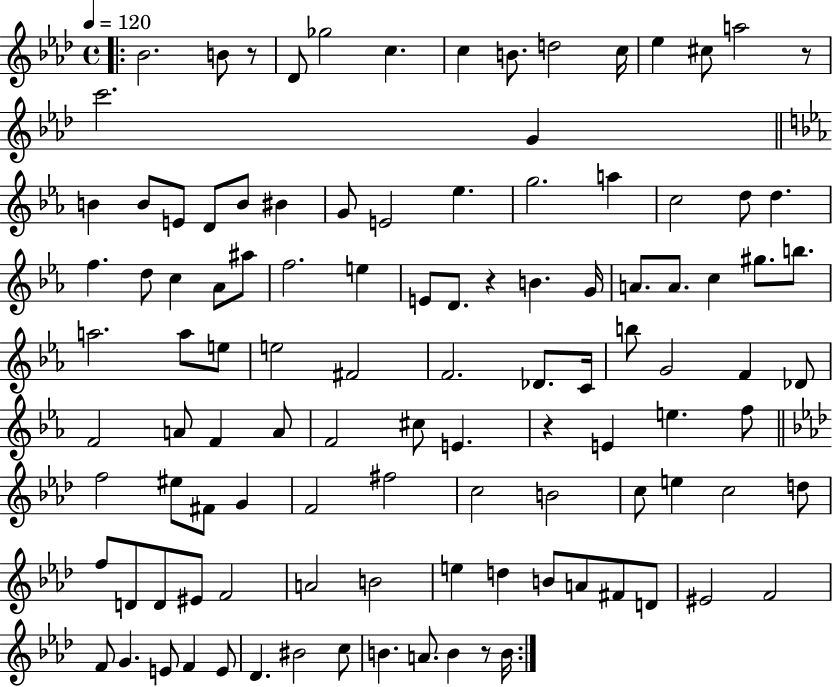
Bb4/h. B4/e R/e Db4/e Gb5/h C5/q. C5/q B4/e. D5/h C5/s Eb5/q C#5/e A5/h R/e C6/h. G4/q B4/q B4/e E4/e D4/e B4/e B#4/q G4/e E4/h Eb5/q. G5/h. A5/q C5/h D5/e D5/q. F5/q. D5/e C5/q Ab4/e A#5/e F5/h. E5/q E4/e D4/e. R/q B4/q. G4/s A4/e. A4/e. C5/q G#5/e. B5/e. A5/h. A5/e E5/e E5/h F#4/h F4/h. Db4/e. C4/s B5/e G4/h F4/q Db4/e F4/h A4/e F4/q A4/e F4/h C#5/e E4/q. R/q E4/q E5/q. F5/e F5/h E#5/e F#4/e G4/q F4/h F#5/h C5/h B4/h C5/e E5/q C5/h D5/e F5/e D4/e D4/e E#4/e F4/h A4/h B4/h E5/q D5/q B4/e A4/e F#4/e D4/e E#4/h F4/h F4/e G4/q. E4/e F4/q E4/e Db4/q. B#4/h C5/e B4/q. A4/e. B4/q R/e B4/s